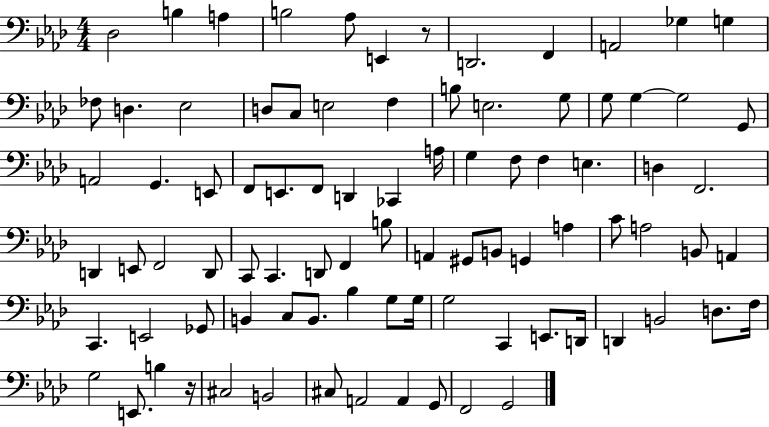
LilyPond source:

{
  \clef bass
  \numericTimeSignature
  \time 4/4
  \key aes \major
  des2 b4 a4 | b2 aes8 e,4 r8 | d,2. f,4 | a,2 ges4 g4 | \break fes8 d4. ees2 | d8 c8 e2 f4 | b8 e2. g8 | g8 g4~ g2 g,8 | \break a,2 g,4. e,8 | f,8 e,8. f,8 d,4 ces,4 a16 | g4 f8 f4 e4. | d4 f,2. | \break d,4 e,8 f,2 d,8 | c,8 c,4. d,8 f,4 b8 | a,4 gis,8 b,8 g,4 a4 | c'8 a2 b,8 a,4 | \break c,4. e,2 ges,8 | b,4 c8 b,8. bes4 g8 g16 | g2 c,4 e,8. d,16 | d,4 b,2 d8. f16 | \break g2 e,8. b4 r16 | cis2 b,2 | cis8 a,2 a,4 g,8 | f,2 g,2 | \break \bar "|."
}